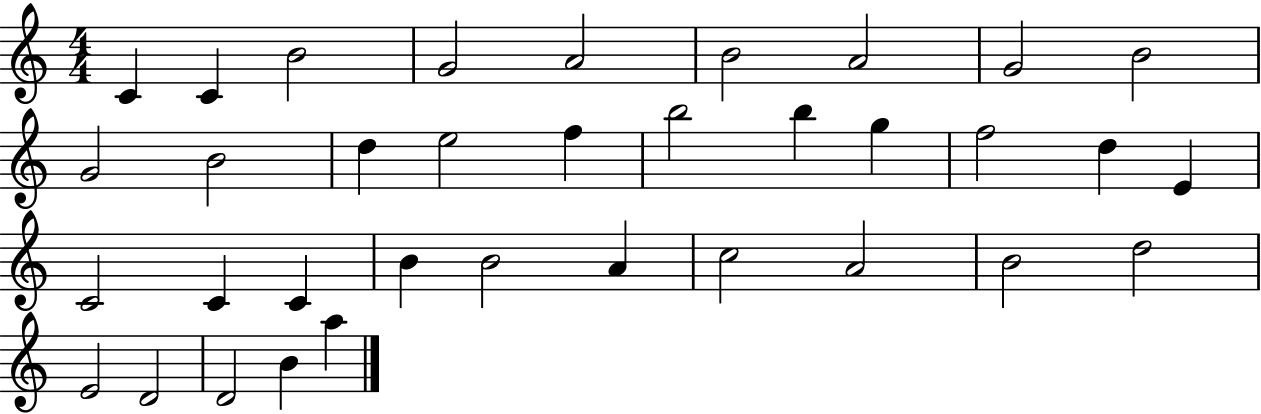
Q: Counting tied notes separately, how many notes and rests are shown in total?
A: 35